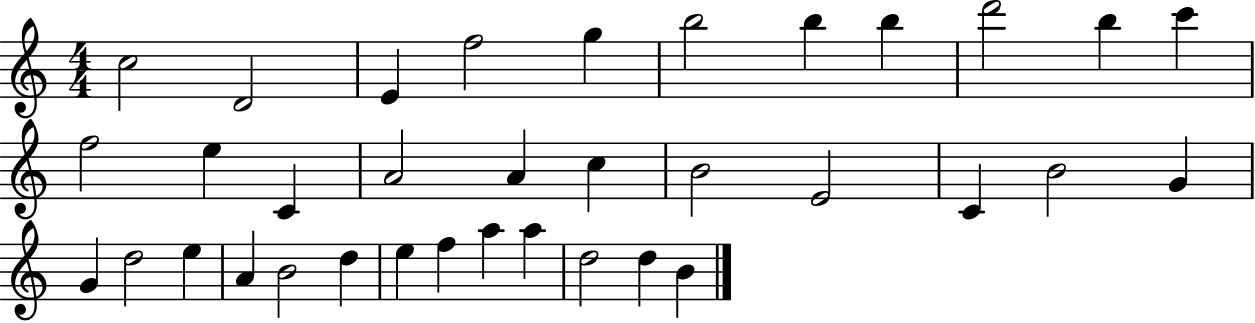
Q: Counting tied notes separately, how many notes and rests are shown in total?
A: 35